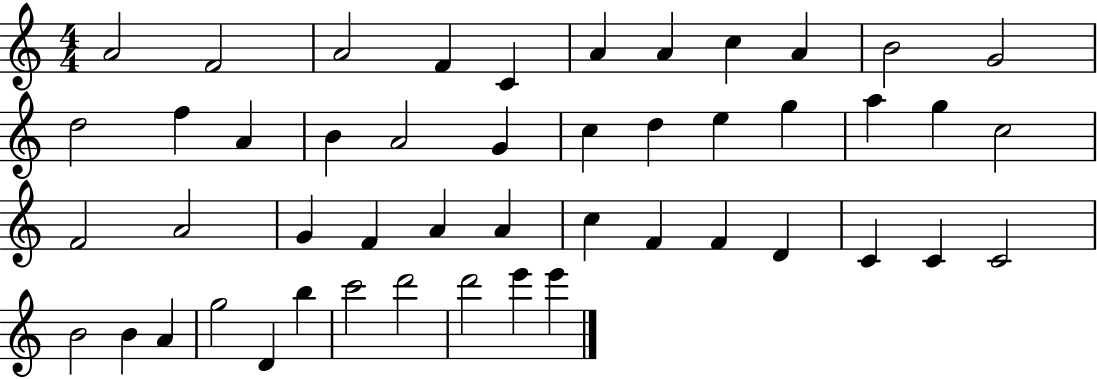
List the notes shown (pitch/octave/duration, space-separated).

A4/h F4/h A4/h F4/q C4/q A4/q A4/q C5/q A4/q B4/h G4/h D5/h F5/q A4/q B4/q A4/h G4/q C5/q D5/q E5/q G5/q A5/q G5/q C5/h F4/h A4/h G4/q F4/q A4/q A4/q C5/q F4/q F4/q D4/q C4/q C4/q C4/h B4/h B4/q A4/q G5/h D4/q B5/q C6/h D6/h D6/h E6/q E6/q